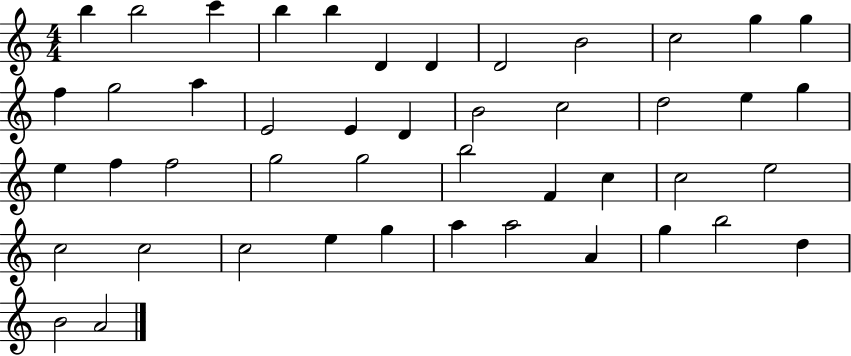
{
  \clef treble
  \numericTimeSignature
  \time 4/4
  \key c \major
  b''4 b''2 c'''4 | b''4 b''4 d'4 d'4 | d'2 b'2 | c''2 g''4 g''4 | \break f''4 g''2 a''4 | e'2 e'4 d'4 | b'2 c''2 | d''2 e''4 g''4 | \break e''4 f''4 f''2 | g''2 g''2 | b''2 f'4 c''4 | c''2 e''2 | \break c''2 c''2 | c''2 e''4 g''4 | a''4 a''2 a'4 | g''4 b''2 d''4 | \break b'2 a'2 | \bar "|."
}